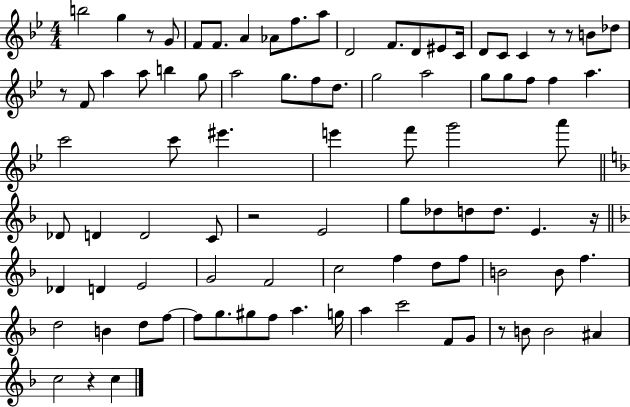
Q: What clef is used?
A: treble